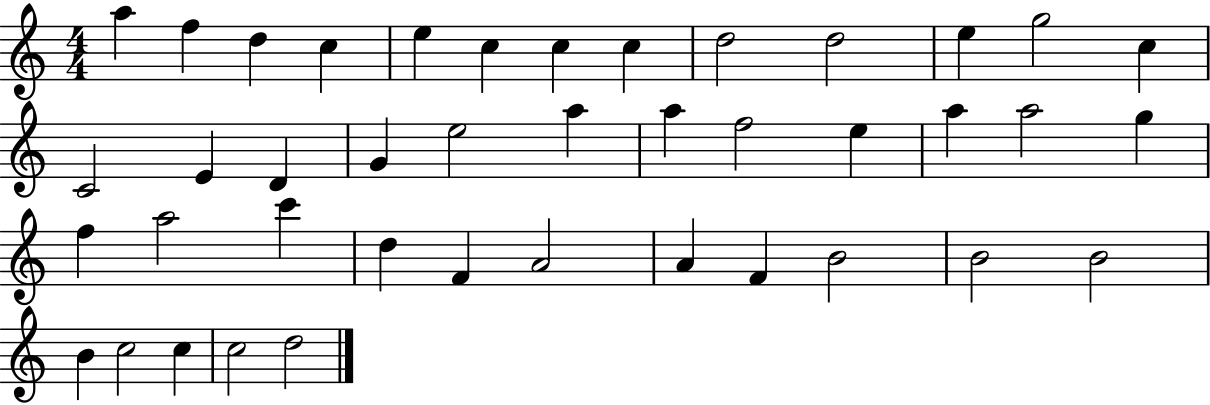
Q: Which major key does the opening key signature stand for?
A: C major